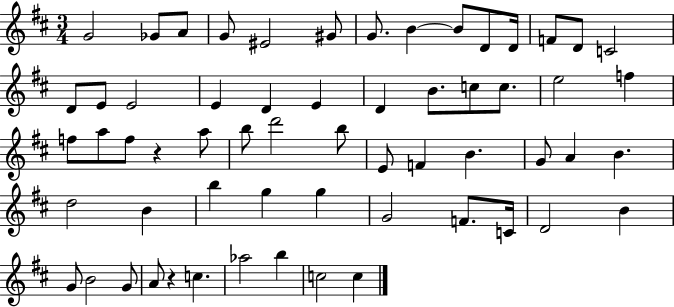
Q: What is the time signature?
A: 3/4